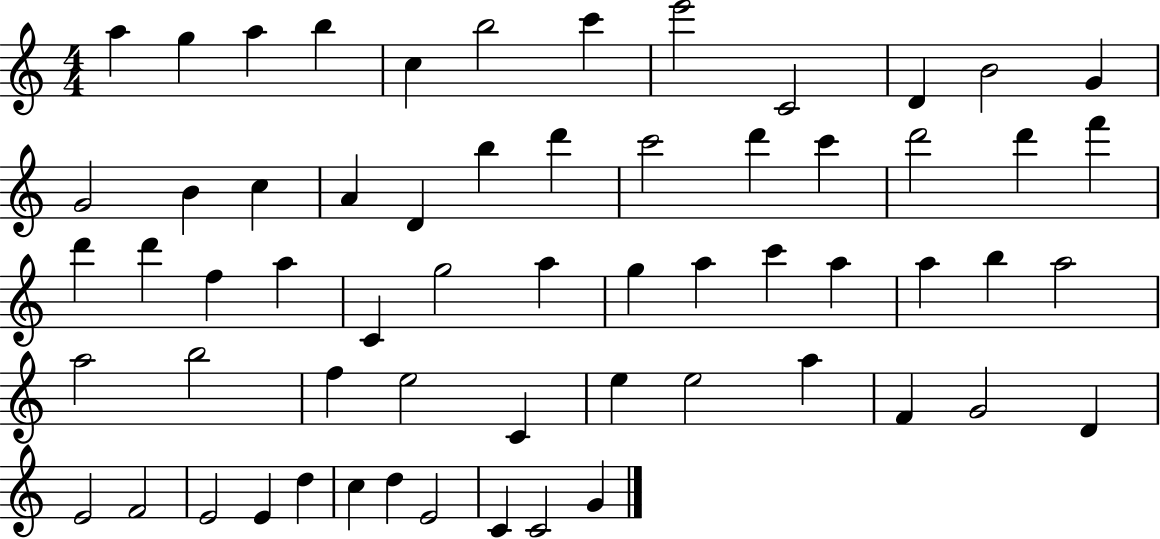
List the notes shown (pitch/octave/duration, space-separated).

A5/q G5/q A5/q B5/q C5/q B5/h C6/q E6/h C4/h D4/q B4/h G4/q G4/h B4/q C5/q A4/q D4/q B5/q D6/q C6/h D6/q C6/q D6/h D6/q F6/q D6/q D6/q F5/q A5/q C4/q G5/h A5/q G5/q A5/q C6/q A5/q A5/q B5/q A5/h A5/h B5/h F5/q E5/h C4/q E5/q E5/h A5/q F4/q G4/h D4/q E4/h F4/h E4/h E4/q D5/q C5/q D5/q E4/h C4/q C4/h G4/q